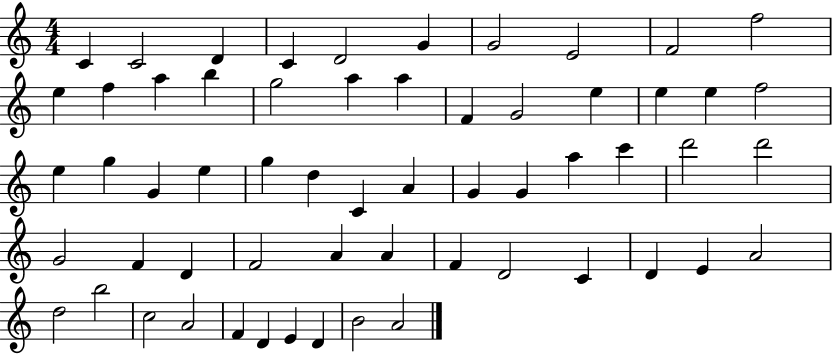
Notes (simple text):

C4/q C4/h D4/q C4/q D4/h G4/q G4/h E4/h F4/h F5/h E5/q F5/q A5/q B5/q G5/h A5/q A5/q F4/q G4/h E5/q E5/q E5/q F5/h E5/q G5/q G4/q E5/q G5/q D5/q C4/q A4/q G4/q G4/q A5/q C6/q D6/h D6/h G4/h F4/q D4/q F4/h A4/q A4/q F4/q D4/h C4/q D4/q E4/q A4/h D5/h B5/h C5/h A4/h F4/q D4/q E4/q D4/q B4/h A4/h